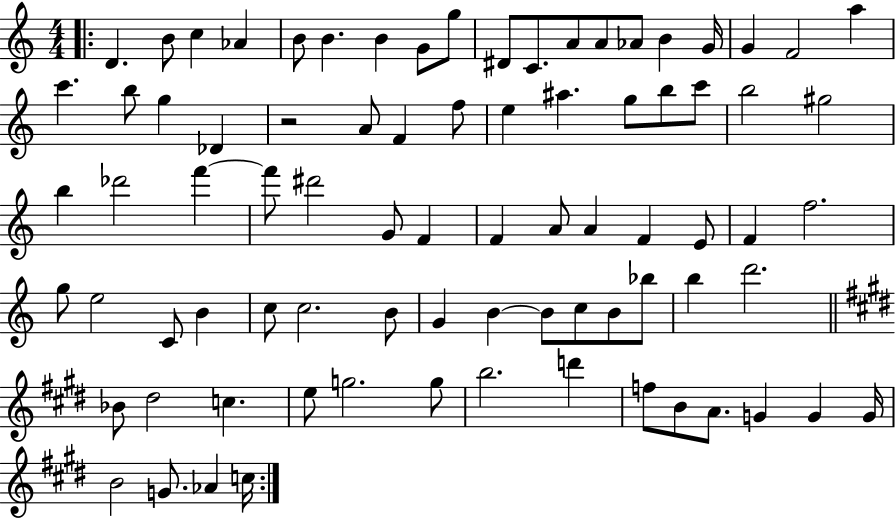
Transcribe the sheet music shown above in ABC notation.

X:1
T:
M:4/4
L:1/8
K:C
|: D3 B c2 _A2 | B B3 B2 G g | ^D C3/2 A A _A B2 G/2 | G2 F4 a2 |
c'3 b g2 _D2 | z4 A F2 f | e2 ^a3 g b c' | b4 ^g4 |
b2 _d'4 f'2- | f' ^d'4 G F2 | F2 A A2 F2 E | F2 f6 |
g e4 C B2 | c c6 B | G2 B2- B c B _b | b2 d'6 ||
K:E
_B d4 =c3 | e =g6 =g | b6 =d'2 | =f B A3/2 =G2 =G2 =G/2 |
B4 =G3/2 _A2 =c/2 :|